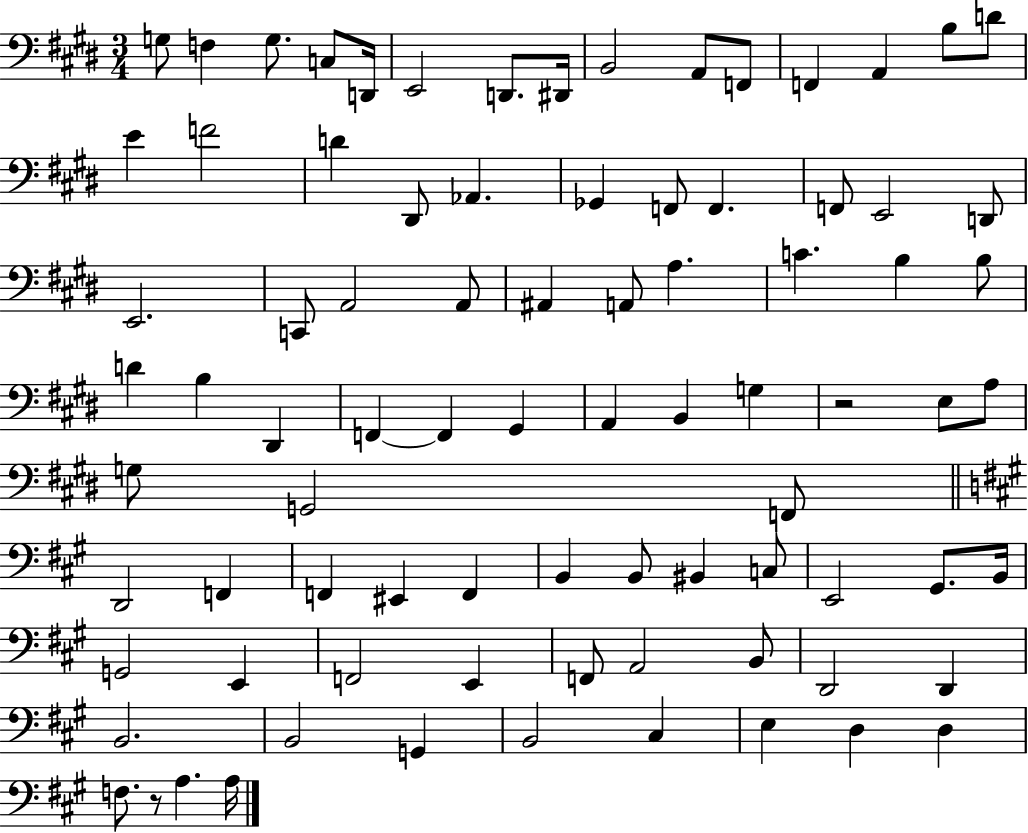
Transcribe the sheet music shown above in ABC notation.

X:1
T:
M:3/4
L:1/8
K:E clef=bass
=G, =F,2 =G,3/2 =C, =D,,/2 | E,,4 =D,,3/2 ^D,,/2 | B,,4 A,, =F,, | =F,,2 A,,2 B, =D |
E2 =F4 | =D2 ^D,, _A,,3 | _G,,2 =F,, =F,,3 | =F,, E,,4 =D,, |
E,,6 | =C,, A,,4 A,, | ^A,,2 =A,, =A,3 | =C3 B,2 B, |
=D2 B,2 ^D,,2 | =F,,2- =F,,2 G,,2 | A,,2 B,,2 =G,2 | z4 E, A, |
=G, =G,,4 =F,, ||
K:A clef=bass
D,,4 =F,,2 | =F,,2 ^E,,2 =F,,2 | B,,2 B,, ^B,,2 =C, | E,,4 G,,3/2 B,,/2 |
=G,,4 E,,2 | =F,,4 E,,2 | =F,, A,,4 B,, | D,,4 D,,2 |
B,,6 | B,,4 =G,,2 | B,,4 C,2 | E,2 D,2 D,2 |
=F,3/2 z A,3 A,/2 |]